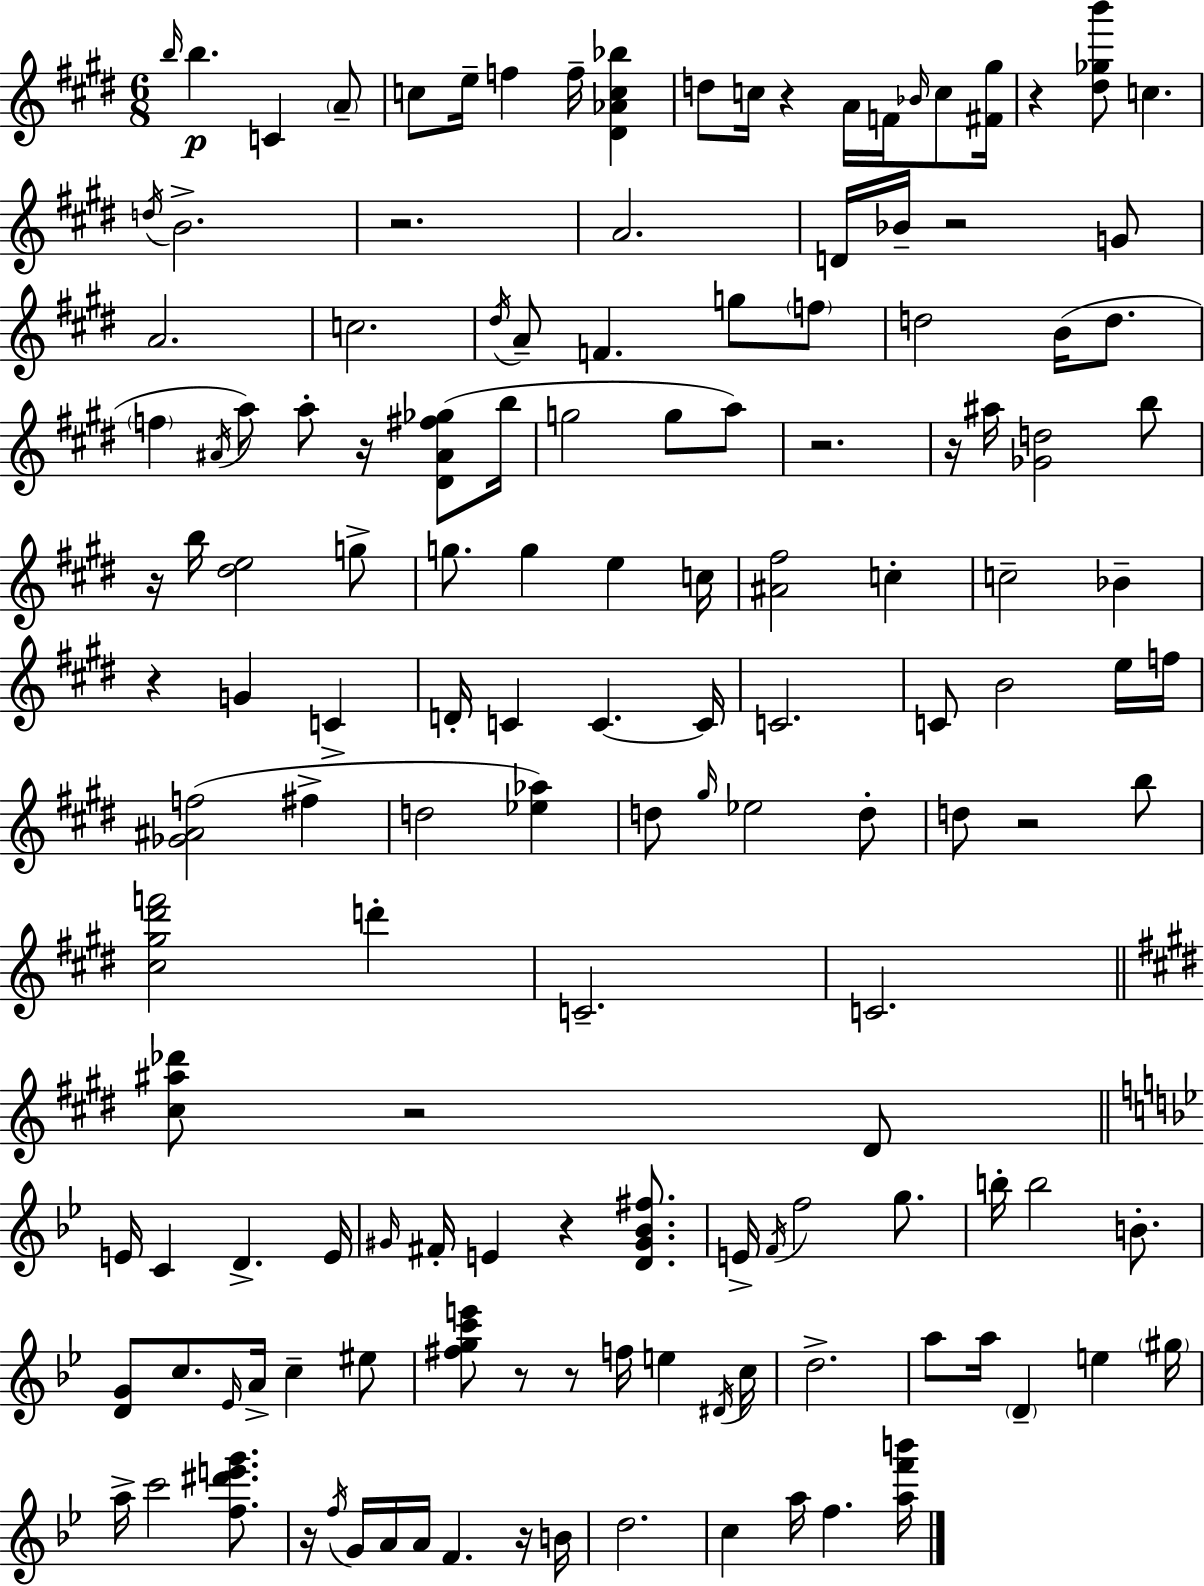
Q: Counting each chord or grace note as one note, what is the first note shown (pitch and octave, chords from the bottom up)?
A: B5